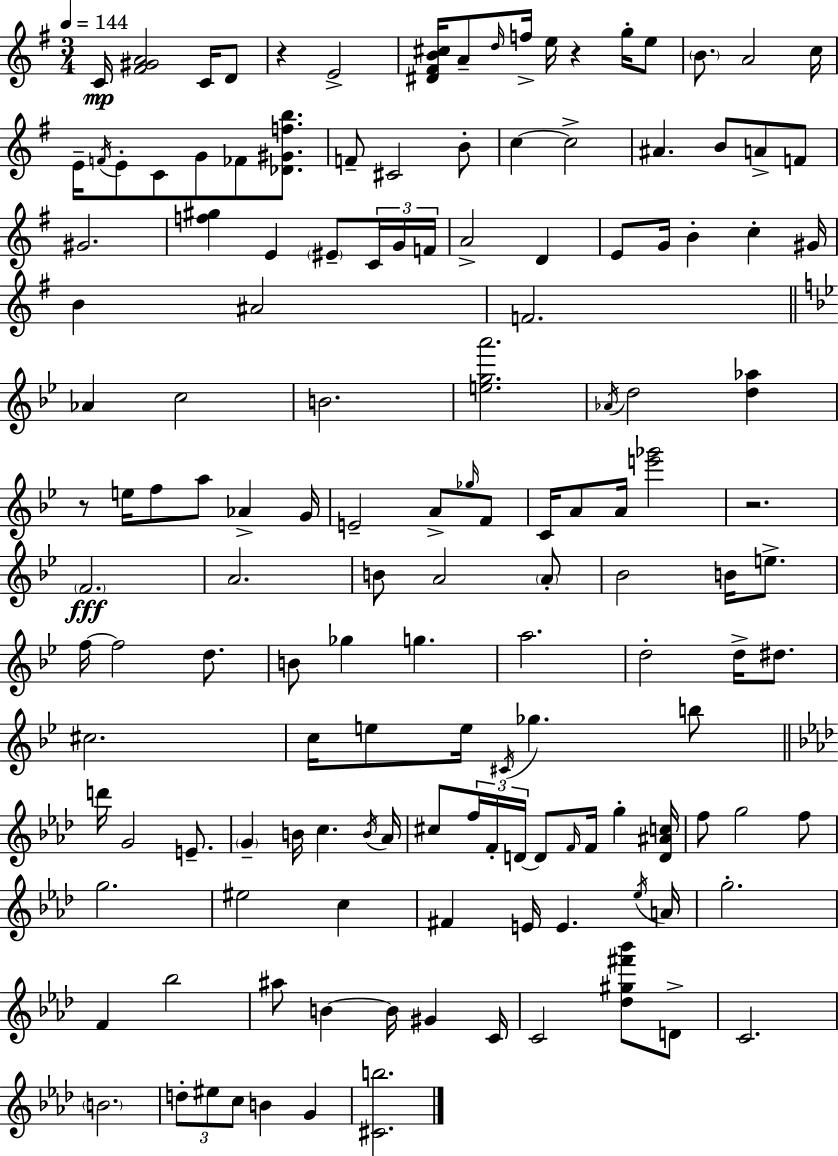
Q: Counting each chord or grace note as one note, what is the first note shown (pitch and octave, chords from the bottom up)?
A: C4